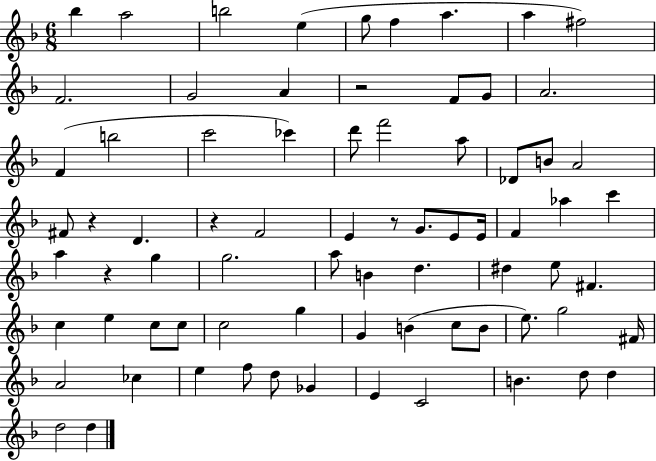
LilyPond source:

{
  \clef treble
  \numericTimeSignature
  \time 6/8
  \key f \major
  bes''4 a''2 | b''2 e''4( | g''8 f''4 a''4. | a''4 fis''2) | \break f'2. | g'2 a'4 | r2 f'8 g'8 | a'2. | \break f'4( b''2 | c'''2 ces'''4) | d'''8 f'''2 a''8 | des'8 b'8 a'2 | \break fis'8 r4 d'4. | r4 f'2 | e'4 r8 g'8. e'8 e'16 | f'4 aes''4 c'''4 | \break a''4 r4 g''4 | g''2. | a''8 b'4 d''4. | dis''4 e''8 fis'4. | \break c''4 e''4 c''8 c''8 | c''2 g''4 | g'4 b'4( c''8 b'8 | e''8.) g''2 fis'16 | \break a'2 ces''4 | e''4 f''8 d''8 ges'4 | e'4 c'2 | b'4. d''8 d''4 | \break d''2 d''4 | \bar "|."
}